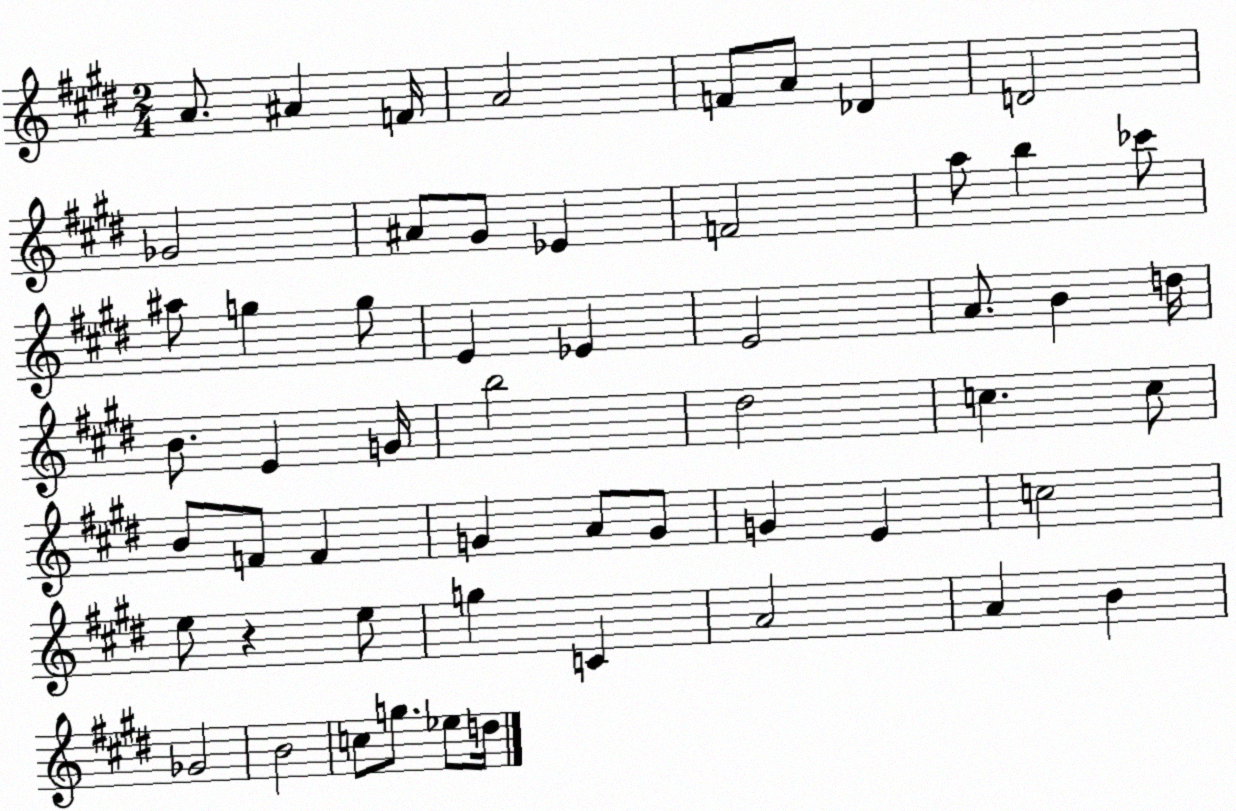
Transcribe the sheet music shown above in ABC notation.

X:1
T:
M:2/4
L:1/8
K:E
A3/2 ^A2 =F/2 | A4 | =F A _D2 | =D4 |
_G4 | ^A G _E2 | =F4 | a b2 _c' |
^a =g2 =g | E2 _E2 | E4 | A3/2 B2 =d/2 |
B3/2 E2 =G/2 | b4 | d4 | =c3 =c |
B =F =F2 | =G2 A =G | =G2 E2 | =c4 |
e z2 e | =g2 =C2 | A4 | A2 B2 |
_G4 | B4 | =c =g3/2 _e =d/2 |]